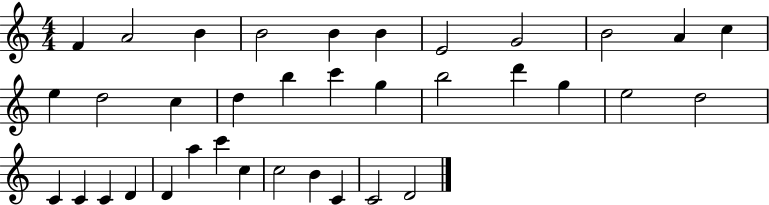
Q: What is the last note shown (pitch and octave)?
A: D4